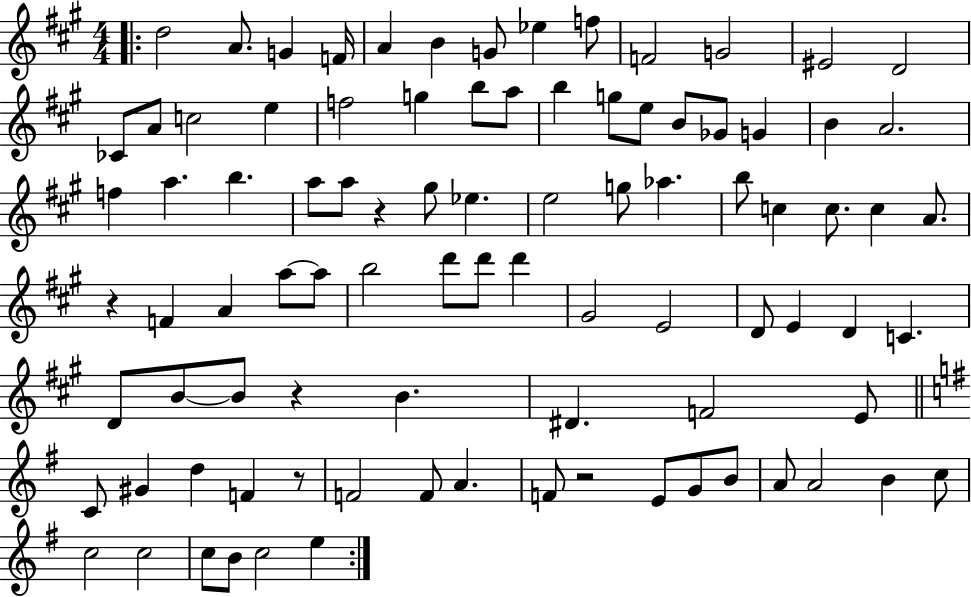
X:1
T:
M:4/4
L:1/8
K:A
|: d4 A3/2 =G2 =F/2 | A2 B2 =G _e2 =f | =F4 =G4 | ^E4 D4 |
_C A =c4 e2 | =f4 =g2 b a | b2 =g e B _G =G2 | B2 A6 |
=f2 a3 b3 | a a z2 g _e3 | e4 =g _a3 | b =c2 =c3/2 =c2 A3/2 |
z2 =F2 A2 a- a | b4 d' d' d'2 | G4 E4 | D E2 D2 =C3 |
D B- B z2 B3 | ^D3 =F4 E ||
K:G
C ^G2 d2 =F2 z | =F4 =F A3 | =F z4 E G B | A A4 B2 c |
c4 c4 | c B c4 e2 :|